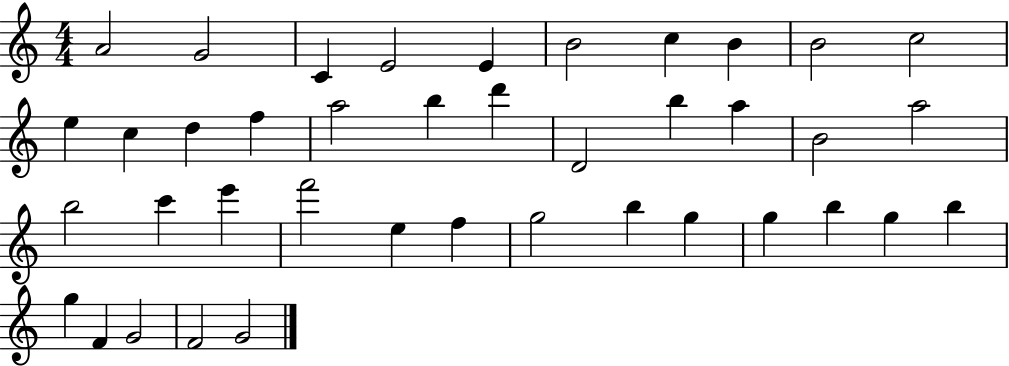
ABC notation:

X:1
T:
M:4/4
L:1/8
K:C
A4 G4 | C2 E4 E2 | B4 c2 B2 | B4 c4 |
e2 c2 d2 f2 | a4 b2 d'2 | D4 b2 a2 | B4 a4 |
b4 c'2 e'2 | f'4 e2 f2 | g4 b2 g2 | g2 b2 g2 b2 |
g2 F2 G4 | F4 G4 |]